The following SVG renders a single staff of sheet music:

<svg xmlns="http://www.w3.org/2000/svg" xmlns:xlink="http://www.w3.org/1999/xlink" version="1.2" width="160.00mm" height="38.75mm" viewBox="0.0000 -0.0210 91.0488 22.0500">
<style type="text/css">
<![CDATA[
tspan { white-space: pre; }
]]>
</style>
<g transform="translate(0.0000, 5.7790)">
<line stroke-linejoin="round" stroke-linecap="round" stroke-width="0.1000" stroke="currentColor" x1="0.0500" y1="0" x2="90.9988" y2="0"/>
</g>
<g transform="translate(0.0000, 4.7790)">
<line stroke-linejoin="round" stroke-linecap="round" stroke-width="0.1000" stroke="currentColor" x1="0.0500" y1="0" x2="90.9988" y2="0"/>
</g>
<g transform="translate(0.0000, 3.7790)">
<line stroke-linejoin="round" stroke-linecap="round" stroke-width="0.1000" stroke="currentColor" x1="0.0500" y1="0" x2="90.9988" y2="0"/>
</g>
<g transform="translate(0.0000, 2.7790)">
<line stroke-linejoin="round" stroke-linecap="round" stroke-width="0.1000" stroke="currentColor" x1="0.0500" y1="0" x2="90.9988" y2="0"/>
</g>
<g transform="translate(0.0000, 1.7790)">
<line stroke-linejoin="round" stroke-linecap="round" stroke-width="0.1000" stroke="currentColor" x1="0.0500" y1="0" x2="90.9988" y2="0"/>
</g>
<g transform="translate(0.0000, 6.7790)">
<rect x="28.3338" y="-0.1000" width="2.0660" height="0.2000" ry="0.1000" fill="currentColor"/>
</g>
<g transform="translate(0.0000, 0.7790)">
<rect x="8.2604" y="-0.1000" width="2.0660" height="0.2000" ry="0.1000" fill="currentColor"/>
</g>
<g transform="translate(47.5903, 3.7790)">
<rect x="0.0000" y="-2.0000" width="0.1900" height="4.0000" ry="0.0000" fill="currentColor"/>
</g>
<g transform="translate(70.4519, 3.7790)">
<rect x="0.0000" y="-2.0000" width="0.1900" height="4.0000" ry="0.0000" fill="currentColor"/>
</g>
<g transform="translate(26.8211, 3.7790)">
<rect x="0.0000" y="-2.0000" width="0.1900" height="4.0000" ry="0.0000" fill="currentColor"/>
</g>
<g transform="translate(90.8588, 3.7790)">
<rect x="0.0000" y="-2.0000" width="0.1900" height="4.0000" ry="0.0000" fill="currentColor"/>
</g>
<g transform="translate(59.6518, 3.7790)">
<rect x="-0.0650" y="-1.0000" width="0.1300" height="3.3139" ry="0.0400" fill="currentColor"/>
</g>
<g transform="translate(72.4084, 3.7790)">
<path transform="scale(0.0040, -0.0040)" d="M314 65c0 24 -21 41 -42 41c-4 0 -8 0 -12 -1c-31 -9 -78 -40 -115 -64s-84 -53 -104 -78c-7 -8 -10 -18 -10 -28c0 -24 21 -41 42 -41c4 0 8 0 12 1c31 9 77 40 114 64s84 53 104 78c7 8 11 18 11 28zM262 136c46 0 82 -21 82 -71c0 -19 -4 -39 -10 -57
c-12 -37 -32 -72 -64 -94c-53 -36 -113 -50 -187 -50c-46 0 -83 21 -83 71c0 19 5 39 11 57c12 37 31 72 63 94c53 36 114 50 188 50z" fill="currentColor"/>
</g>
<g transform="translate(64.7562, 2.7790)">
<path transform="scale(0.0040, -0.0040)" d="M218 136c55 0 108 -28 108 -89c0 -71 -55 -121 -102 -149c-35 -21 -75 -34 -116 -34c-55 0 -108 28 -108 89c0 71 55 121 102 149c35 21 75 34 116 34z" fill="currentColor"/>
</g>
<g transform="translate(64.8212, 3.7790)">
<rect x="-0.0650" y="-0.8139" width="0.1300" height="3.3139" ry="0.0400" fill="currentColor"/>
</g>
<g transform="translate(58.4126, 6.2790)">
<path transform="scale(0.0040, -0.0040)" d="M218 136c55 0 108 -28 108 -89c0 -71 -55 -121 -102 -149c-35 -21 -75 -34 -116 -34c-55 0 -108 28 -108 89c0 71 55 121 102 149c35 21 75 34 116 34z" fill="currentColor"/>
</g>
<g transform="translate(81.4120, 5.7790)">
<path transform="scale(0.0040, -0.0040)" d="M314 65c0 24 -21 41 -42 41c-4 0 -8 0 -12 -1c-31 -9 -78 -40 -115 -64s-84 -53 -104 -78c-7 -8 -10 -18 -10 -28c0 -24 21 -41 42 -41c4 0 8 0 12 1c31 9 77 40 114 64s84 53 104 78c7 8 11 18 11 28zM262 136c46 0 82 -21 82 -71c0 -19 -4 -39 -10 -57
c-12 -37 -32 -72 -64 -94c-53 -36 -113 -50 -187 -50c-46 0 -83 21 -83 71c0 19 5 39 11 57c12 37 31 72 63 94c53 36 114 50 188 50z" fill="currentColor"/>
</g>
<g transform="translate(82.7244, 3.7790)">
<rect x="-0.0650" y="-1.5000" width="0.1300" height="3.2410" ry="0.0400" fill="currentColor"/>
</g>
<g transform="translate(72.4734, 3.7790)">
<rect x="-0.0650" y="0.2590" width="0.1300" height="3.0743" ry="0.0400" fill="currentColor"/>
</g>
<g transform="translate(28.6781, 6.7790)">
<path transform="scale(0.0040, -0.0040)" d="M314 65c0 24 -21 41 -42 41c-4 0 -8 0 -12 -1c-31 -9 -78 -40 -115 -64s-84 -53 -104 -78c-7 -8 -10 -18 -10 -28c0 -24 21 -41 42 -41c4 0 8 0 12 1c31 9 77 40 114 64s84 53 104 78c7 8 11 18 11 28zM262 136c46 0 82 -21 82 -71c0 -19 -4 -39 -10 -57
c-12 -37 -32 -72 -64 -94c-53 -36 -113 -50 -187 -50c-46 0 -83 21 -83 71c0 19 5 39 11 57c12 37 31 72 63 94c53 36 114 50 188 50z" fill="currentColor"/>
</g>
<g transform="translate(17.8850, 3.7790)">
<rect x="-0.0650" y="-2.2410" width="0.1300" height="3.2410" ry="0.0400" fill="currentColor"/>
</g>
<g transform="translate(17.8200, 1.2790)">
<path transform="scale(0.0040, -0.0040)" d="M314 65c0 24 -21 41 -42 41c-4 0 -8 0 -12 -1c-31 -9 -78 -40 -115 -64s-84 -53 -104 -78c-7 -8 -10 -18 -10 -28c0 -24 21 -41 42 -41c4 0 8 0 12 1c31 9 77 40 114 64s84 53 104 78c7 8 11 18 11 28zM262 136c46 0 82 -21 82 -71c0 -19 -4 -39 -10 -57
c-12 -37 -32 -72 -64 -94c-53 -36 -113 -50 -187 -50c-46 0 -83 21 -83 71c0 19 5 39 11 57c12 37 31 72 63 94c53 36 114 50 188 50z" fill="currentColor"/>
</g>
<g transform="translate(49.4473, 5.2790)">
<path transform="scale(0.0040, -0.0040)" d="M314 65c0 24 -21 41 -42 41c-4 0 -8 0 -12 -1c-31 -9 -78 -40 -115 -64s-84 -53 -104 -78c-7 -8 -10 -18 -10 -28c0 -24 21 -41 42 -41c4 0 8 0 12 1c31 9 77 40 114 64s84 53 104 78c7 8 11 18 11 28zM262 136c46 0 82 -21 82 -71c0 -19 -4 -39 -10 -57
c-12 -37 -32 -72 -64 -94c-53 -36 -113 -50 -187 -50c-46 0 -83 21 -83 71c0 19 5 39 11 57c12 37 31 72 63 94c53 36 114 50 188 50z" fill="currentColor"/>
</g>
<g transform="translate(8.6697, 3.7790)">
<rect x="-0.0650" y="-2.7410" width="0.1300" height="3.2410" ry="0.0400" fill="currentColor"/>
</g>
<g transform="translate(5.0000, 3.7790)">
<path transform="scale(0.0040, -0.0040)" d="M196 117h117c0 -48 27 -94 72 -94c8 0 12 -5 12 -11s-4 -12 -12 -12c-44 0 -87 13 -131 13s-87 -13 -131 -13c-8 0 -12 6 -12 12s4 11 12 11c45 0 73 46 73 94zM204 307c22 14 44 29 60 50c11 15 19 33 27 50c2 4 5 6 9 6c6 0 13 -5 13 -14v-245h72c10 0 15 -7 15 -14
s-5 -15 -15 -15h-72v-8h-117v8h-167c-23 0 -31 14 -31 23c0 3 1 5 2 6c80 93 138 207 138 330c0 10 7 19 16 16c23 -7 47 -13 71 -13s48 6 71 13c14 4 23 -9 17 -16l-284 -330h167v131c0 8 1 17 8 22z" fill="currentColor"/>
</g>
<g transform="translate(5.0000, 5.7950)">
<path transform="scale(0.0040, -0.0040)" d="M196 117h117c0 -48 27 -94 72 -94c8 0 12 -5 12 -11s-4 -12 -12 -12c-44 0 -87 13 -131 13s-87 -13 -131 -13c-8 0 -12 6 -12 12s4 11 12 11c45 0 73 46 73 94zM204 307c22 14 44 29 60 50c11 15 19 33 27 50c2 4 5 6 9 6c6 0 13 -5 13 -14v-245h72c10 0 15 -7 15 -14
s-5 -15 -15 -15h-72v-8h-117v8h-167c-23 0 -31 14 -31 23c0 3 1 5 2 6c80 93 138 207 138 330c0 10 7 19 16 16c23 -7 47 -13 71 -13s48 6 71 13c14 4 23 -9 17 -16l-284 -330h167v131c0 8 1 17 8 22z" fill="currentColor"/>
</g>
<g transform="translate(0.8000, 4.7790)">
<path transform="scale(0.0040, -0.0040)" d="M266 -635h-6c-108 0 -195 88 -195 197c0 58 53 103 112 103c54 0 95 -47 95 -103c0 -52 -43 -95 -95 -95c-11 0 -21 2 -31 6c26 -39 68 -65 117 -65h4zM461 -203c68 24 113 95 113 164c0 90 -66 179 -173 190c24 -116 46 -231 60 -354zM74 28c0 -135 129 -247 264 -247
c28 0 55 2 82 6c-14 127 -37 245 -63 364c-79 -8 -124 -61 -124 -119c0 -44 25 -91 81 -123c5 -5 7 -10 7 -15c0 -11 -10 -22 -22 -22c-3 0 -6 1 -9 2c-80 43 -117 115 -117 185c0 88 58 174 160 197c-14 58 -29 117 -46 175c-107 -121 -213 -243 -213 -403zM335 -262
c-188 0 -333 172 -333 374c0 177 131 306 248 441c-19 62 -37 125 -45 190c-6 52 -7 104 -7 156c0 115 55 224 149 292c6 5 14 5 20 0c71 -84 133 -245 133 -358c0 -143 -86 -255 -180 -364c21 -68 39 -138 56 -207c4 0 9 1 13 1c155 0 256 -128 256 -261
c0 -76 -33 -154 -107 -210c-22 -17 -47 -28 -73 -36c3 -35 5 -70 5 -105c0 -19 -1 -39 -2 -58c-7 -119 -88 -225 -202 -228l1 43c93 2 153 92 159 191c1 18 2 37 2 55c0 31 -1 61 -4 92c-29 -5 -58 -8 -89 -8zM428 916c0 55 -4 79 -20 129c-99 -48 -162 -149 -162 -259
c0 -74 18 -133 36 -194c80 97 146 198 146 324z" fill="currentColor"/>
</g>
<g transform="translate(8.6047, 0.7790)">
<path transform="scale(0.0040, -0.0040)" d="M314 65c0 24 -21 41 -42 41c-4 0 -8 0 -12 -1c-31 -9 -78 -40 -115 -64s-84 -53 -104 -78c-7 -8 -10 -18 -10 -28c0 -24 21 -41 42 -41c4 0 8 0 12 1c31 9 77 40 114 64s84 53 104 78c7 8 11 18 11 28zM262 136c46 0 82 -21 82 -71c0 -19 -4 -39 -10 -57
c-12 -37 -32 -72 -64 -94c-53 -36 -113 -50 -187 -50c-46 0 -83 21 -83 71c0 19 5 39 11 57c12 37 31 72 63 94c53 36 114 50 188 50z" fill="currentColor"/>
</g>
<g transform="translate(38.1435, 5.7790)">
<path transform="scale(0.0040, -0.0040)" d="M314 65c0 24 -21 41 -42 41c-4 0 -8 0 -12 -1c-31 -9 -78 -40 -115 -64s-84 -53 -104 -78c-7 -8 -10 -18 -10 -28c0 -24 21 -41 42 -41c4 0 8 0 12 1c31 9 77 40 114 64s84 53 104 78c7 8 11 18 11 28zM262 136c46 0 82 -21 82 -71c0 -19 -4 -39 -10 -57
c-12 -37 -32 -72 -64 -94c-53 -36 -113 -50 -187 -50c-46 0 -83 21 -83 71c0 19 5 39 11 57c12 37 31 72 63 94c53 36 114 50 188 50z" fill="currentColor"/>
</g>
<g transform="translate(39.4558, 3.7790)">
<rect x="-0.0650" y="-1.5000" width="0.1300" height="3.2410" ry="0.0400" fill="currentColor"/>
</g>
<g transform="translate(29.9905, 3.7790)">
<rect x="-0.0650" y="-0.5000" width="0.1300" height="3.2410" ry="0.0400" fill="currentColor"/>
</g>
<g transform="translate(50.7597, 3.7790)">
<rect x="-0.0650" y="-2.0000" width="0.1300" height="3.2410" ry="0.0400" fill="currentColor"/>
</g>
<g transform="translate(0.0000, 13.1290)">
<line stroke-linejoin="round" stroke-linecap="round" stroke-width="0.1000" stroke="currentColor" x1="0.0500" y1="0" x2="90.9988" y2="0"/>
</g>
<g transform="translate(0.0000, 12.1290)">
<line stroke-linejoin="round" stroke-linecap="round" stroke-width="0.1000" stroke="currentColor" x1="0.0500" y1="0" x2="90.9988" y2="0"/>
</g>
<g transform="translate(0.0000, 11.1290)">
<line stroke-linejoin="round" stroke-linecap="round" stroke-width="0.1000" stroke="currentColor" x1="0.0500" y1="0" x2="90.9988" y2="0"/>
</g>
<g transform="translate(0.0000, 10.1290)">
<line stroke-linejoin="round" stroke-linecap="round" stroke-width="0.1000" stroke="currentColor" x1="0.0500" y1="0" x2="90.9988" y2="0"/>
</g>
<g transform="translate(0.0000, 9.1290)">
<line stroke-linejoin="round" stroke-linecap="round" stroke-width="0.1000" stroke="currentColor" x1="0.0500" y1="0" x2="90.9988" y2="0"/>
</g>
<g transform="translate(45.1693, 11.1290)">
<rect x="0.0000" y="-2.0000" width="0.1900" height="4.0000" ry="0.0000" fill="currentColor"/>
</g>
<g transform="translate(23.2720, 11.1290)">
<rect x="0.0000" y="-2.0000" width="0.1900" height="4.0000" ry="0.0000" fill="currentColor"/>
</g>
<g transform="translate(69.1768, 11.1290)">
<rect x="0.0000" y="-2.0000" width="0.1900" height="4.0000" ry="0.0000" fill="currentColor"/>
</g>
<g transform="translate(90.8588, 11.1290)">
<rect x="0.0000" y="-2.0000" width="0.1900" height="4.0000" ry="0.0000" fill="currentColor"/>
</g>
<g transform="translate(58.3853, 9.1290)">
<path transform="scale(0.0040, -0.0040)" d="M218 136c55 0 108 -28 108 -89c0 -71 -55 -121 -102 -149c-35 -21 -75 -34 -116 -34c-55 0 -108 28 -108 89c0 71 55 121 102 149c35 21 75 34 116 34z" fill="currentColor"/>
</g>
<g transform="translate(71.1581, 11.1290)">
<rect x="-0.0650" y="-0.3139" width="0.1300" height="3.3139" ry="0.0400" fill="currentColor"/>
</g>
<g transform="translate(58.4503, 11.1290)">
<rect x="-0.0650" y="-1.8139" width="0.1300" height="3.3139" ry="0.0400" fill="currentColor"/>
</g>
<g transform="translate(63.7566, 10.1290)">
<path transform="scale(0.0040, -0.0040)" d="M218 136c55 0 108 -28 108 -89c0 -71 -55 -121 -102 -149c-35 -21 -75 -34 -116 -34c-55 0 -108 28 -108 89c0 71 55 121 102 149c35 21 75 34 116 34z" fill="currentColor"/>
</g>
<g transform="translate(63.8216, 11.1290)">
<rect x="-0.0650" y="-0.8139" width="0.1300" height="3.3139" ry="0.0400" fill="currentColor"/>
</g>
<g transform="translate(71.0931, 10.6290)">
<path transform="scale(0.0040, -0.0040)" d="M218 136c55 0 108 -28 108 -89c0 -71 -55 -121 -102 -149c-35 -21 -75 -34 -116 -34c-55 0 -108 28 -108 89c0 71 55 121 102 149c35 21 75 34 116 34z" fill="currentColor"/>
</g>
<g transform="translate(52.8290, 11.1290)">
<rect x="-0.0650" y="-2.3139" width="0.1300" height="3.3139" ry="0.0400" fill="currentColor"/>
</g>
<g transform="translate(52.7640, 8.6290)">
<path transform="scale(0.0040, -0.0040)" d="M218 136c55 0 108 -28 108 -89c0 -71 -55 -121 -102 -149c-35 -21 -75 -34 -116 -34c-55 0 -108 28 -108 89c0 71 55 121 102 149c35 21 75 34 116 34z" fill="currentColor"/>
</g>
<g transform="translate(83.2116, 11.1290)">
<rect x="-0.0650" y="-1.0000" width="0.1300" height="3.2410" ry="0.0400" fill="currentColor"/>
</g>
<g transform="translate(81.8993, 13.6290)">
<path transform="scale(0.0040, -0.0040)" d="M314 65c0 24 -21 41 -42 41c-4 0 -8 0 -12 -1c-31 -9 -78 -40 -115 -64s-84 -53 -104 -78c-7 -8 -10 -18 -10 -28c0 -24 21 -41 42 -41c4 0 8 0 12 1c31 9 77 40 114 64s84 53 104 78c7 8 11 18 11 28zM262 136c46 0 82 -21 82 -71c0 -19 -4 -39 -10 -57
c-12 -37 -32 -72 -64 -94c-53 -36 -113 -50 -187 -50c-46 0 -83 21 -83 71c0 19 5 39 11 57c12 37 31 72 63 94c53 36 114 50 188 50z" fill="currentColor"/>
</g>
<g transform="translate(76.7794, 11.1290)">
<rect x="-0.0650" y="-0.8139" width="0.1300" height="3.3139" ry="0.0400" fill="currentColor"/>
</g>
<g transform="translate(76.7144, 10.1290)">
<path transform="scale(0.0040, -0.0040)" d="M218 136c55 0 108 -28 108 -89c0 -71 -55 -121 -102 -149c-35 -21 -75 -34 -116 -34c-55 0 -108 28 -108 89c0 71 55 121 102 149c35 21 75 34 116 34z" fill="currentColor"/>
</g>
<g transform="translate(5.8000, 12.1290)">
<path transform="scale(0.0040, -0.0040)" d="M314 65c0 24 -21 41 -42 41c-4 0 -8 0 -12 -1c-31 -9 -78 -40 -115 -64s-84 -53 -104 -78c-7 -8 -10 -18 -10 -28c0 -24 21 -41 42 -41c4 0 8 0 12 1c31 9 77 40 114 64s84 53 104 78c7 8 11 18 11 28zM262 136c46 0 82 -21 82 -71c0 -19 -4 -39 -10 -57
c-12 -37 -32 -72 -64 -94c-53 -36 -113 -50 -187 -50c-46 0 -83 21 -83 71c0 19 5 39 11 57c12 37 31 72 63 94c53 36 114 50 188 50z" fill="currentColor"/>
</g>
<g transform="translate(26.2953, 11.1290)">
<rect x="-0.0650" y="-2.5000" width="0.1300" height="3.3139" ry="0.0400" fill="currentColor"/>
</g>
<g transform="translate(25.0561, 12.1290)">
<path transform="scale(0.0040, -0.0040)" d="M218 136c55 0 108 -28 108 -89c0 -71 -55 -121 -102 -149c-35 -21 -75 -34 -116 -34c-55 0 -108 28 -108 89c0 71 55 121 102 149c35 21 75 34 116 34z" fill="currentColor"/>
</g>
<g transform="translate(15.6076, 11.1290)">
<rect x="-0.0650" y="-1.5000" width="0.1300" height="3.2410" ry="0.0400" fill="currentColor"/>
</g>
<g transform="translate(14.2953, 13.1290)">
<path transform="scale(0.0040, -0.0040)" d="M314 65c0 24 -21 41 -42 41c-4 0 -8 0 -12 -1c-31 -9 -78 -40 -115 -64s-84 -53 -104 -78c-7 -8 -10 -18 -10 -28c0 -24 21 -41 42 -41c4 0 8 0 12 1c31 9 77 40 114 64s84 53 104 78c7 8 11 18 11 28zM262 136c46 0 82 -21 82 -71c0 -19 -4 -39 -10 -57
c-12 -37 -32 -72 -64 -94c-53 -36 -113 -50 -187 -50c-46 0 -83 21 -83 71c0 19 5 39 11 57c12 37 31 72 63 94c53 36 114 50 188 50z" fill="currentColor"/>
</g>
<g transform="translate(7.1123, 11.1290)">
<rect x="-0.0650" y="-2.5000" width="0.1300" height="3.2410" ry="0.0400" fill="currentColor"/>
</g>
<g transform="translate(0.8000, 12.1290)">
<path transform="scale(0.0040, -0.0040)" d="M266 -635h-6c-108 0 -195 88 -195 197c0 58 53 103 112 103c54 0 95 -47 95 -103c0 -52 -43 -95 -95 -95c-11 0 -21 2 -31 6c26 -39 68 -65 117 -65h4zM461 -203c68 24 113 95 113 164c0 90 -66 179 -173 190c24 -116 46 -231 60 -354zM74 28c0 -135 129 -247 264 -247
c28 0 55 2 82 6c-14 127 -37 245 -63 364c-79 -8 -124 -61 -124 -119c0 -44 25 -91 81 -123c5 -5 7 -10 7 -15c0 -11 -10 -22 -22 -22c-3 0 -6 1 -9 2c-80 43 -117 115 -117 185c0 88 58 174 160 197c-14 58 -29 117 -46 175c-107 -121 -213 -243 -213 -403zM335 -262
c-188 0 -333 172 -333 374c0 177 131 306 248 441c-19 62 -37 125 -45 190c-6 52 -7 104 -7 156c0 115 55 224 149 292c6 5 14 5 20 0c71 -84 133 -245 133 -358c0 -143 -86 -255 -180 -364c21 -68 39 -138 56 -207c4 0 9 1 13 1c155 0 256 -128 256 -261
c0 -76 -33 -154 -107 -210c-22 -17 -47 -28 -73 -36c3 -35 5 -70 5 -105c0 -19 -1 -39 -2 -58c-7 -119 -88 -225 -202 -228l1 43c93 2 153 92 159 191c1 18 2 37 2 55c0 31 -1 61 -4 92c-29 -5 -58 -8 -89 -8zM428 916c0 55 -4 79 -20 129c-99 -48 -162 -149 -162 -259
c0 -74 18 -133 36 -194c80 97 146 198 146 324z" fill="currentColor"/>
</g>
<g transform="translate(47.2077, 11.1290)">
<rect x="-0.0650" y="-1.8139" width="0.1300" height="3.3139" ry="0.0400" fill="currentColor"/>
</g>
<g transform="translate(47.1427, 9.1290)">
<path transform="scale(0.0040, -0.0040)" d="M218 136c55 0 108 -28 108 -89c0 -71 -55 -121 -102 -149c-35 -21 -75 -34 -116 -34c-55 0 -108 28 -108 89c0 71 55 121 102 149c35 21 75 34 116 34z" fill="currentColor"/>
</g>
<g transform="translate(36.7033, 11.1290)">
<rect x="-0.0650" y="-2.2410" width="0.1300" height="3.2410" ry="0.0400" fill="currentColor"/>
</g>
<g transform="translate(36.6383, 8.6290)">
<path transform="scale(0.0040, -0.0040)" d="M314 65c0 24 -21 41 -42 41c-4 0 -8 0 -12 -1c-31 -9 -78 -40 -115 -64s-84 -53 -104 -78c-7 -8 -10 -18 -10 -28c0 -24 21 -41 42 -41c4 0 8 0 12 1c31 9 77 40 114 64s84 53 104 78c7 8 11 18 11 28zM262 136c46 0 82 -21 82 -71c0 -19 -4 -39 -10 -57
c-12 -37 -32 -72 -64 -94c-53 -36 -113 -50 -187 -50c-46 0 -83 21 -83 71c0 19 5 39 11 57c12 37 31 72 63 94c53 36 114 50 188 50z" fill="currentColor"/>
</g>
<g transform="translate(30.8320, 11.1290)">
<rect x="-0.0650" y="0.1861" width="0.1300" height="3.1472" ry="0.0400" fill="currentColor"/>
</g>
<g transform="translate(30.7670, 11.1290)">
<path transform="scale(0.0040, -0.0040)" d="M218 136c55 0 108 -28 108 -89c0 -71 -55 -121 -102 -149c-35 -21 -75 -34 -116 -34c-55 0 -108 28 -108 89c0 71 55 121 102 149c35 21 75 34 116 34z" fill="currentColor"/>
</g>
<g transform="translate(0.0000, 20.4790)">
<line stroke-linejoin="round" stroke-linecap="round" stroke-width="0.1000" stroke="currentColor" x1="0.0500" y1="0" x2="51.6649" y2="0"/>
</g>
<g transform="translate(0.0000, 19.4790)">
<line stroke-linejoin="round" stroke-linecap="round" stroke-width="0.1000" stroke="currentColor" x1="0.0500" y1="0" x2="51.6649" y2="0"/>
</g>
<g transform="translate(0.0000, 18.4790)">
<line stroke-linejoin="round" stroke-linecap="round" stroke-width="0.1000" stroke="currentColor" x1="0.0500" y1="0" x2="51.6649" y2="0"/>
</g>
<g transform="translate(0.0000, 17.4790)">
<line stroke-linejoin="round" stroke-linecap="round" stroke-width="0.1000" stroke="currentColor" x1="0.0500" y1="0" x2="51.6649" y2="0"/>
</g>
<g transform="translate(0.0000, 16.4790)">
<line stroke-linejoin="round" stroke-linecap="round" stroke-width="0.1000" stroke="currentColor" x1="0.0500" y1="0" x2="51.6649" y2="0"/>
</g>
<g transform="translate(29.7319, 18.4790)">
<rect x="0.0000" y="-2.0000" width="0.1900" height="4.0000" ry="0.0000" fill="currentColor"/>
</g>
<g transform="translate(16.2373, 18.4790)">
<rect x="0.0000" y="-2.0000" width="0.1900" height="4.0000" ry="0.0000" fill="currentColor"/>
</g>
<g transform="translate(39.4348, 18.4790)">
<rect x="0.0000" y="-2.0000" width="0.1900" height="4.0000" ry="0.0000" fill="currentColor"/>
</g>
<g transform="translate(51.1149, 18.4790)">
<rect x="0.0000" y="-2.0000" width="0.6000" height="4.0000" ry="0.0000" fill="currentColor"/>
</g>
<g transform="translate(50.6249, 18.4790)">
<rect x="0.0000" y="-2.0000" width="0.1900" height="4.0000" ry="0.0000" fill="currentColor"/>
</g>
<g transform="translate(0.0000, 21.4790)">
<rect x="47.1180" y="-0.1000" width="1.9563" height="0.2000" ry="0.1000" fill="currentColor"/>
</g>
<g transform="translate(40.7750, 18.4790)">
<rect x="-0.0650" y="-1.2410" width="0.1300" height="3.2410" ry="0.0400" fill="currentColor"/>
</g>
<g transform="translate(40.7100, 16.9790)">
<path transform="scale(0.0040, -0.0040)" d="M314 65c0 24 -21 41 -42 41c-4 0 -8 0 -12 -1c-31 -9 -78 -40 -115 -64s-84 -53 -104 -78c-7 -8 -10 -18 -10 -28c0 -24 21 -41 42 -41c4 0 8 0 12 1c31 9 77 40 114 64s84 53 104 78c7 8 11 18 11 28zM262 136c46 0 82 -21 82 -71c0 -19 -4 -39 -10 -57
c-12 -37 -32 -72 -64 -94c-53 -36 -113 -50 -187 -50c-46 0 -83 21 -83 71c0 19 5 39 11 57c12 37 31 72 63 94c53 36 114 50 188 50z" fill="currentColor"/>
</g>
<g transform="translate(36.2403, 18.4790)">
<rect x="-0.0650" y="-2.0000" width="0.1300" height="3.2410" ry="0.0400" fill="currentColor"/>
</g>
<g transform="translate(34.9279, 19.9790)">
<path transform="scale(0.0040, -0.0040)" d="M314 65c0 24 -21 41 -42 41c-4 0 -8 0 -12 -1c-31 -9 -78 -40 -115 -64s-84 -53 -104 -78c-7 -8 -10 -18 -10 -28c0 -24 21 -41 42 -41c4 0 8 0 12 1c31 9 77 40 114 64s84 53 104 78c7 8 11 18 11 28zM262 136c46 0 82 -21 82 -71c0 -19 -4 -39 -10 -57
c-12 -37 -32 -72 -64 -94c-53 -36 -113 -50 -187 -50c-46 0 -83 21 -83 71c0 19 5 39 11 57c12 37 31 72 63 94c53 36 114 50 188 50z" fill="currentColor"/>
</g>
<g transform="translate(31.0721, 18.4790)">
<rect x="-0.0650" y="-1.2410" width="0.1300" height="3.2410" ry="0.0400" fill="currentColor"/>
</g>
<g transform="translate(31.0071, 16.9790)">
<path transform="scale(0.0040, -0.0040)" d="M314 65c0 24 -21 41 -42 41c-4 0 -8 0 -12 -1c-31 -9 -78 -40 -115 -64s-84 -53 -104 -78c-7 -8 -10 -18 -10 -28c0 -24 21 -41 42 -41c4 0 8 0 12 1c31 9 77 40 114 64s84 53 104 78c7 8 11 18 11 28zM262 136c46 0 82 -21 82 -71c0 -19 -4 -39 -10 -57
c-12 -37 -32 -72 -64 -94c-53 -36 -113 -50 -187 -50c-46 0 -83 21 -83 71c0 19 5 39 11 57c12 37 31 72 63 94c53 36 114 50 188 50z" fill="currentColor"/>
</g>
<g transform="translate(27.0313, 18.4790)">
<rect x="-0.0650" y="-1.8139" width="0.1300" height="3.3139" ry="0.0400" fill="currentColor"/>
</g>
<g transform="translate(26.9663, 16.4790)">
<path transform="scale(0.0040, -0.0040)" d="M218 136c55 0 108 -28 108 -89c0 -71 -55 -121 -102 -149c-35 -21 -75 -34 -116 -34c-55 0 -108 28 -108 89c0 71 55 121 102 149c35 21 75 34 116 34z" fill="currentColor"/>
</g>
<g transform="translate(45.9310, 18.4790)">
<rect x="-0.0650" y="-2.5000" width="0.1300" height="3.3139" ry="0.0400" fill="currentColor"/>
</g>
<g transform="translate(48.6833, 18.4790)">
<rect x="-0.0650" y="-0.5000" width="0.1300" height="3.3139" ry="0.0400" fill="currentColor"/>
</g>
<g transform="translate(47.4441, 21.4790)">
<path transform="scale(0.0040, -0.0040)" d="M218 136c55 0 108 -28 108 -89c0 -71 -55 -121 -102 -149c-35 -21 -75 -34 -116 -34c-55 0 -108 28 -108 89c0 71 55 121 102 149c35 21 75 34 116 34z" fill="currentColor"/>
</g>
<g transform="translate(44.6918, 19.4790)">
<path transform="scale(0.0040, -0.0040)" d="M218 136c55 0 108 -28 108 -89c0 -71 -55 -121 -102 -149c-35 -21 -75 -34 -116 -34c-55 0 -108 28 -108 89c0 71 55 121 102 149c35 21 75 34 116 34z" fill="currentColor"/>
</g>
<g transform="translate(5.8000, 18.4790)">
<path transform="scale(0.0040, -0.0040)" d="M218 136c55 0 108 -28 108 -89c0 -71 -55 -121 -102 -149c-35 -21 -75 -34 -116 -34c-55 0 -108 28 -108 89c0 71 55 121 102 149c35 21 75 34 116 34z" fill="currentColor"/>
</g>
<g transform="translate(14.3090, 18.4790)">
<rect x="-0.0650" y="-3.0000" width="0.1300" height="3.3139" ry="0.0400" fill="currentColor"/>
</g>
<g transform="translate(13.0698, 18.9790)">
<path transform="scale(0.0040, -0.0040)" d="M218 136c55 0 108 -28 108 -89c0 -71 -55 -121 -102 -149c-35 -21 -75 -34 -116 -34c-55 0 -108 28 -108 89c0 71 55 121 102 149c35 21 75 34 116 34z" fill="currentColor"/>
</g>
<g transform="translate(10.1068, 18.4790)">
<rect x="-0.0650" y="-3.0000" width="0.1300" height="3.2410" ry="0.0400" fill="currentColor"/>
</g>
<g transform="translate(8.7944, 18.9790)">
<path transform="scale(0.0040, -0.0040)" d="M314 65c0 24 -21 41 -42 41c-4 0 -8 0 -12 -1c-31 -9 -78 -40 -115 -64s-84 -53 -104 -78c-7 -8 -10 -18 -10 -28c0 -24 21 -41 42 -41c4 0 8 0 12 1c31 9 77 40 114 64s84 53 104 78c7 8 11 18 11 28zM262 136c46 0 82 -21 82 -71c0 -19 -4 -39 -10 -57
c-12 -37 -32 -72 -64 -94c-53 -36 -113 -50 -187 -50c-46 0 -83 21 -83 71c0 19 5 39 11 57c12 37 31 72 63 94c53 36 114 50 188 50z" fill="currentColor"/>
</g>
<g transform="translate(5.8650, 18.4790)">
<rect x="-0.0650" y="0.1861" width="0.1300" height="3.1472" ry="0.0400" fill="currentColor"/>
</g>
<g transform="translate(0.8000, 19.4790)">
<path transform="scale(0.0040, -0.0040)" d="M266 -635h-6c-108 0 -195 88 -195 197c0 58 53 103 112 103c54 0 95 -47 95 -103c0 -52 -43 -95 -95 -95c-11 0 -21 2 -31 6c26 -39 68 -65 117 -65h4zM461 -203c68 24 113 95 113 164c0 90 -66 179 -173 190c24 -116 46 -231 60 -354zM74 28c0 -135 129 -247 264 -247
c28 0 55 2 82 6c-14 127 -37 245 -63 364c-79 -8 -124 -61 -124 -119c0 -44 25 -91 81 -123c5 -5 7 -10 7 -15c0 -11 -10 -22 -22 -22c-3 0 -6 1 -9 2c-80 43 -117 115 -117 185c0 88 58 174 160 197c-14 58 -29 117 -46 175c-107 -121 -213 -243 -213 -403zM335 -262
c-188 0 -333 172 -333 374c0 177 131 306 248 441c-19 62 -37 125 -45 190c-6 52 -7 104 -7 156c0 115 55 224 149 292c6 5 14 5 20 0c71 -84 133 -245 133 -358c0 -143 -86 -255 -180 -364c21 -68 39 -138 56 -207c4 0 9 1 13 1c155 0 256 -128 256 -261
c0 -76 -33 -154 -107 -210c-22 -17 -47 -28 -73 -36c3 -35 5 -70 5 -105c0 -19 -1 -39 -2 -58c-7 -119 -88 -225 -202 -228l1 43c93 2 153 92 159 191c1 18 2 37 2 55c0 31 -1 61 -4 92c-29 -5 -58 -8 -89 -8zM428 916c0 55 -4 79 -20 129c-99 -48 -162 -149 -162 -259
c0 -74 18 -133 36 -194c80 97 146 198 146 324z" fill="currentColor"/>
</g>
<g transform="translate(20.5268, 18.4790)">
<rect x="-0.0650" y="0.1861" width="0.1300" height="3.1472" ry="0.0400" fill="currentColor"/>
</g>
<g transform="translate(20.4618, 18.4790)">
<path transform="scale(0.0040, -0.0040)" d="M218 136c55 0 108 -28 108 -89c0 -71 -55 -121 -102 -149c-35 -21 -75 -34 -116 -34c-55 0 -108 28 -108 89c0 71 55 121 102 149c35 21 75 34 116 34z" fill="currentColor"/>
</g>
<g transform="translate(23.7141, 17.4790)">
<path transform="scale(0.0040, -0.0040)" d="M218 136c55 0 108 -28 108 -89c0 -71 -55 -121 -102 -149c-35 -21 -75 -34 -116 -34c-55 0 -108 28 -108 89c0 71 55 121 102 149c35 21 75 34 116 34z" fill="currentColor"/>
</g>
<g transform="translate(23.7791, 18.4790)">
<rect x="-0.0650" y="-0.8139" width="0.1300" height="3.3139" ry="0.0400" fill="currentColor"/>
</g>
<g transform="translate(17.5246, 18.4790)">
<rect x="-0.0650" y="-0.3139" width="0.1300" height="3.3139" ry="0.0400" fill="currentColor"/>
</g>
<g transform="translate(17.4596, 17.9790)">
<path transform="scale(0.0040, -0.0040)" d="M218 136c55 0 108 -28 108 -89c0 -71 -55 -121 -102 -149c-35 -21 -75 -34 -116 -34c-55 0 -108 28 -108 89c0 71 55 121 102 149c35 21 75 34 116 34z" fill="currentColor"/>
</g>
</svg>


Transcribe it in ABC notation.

X:1
T:
M:4/4
L:1/8
K:C
a4 g4 | C4 E4 | F4 D2 d2 | B4 E4 |
G4 E4 | G2 B2 g4 | f2 g2 f2 d2 | c2 d2 D4 |
B2 A4 A2 | c2 B2 d2 f2 | e4 F4 | e4 G2 C2 |]